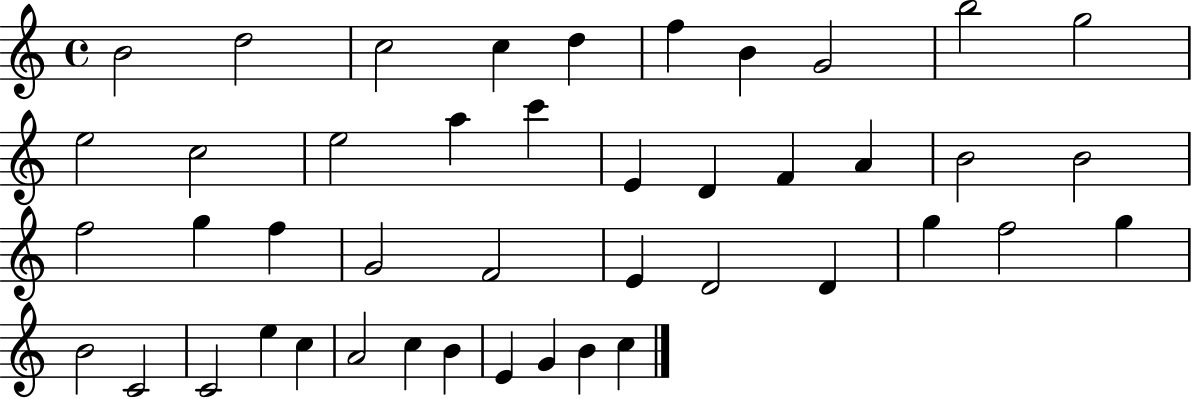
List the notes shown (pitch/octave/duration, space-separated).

B4/h D5/h C5/h C5/q D5/q F5/q B4/q G4/h B5/h G5/h E5/h C5/h E5/h A5/q C6/q E4/q D4/q F4/q A4/q B4/h B4/h F5/h G5/q F5/q G4/h F4/h E4/q D4/h D4/q G5/q F5/h G5/q B4/h C4/h C4/h E5/q C5/q A4/h C5/q B4/q E4/q G4/q B4/q C5/q